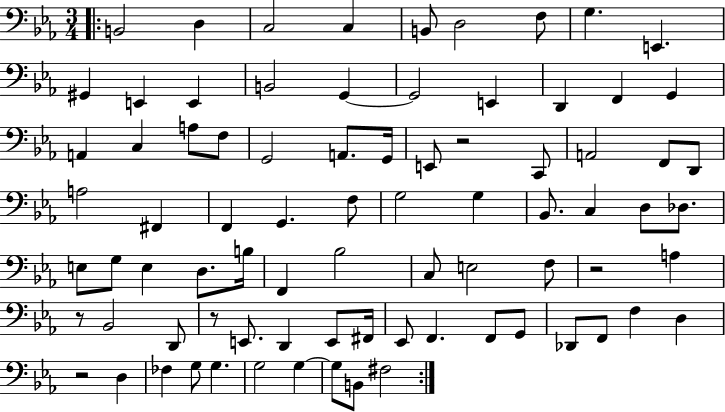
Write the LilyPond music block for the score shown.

{
  \clef bass
  \numericTimeSignature
  \time 3/4
  \key ees \major
  \repeat volta 2 { \bar ".|:" b,2 d4 | c2 c4 | b,8 d2 f8 | g4. e,4. | \break gis,4 e,4 e,4 | b,2 g,4~ | g,2 e,4 | d,4 f,4 g,4 | \break a,4 c4 a8 f8 | g,2 a,8. g,16 | e,8 r2 c,8 | a,2 f,8 d,8 | \break a2 fis,4 | f,4 g,4. f8 | g2 g4 | bes,8. c4 d8 des8. | \break e8 g8 e4 d8. b16 | f,4 bes2 | c8 e2 f8 | r2 a4 | \break r8 bes,2 d,8 | r8 e,8. d,4 e,8 fis,16 | ees,8 f,4. f,8 g,8 | des,8 f,8 f4 d4 | \break r2 d4 | fes4 g8 g4. | g2 g4~ | g8 b,8 fis2 | \break }
}